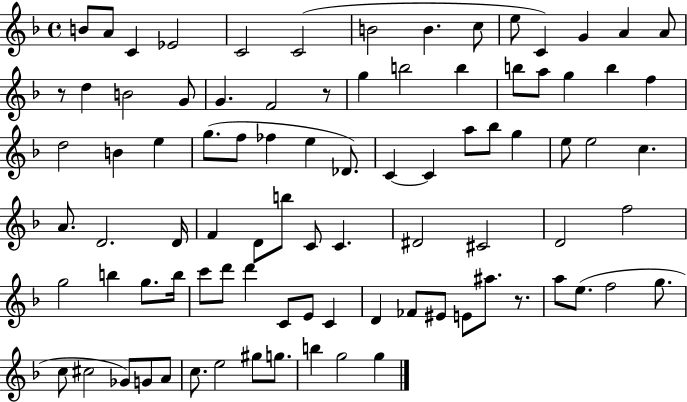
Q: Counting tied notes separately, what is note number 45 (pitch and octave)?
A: D4